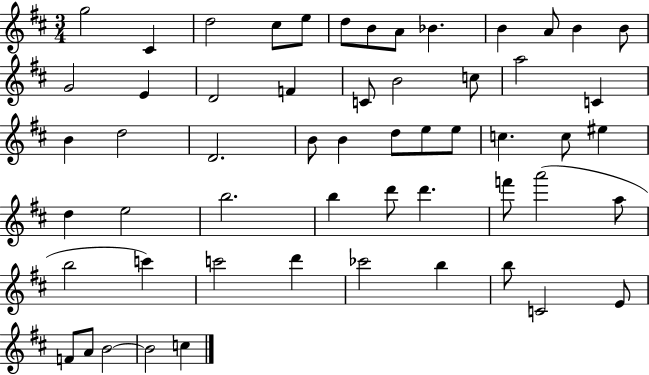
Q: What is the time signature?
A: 3/4